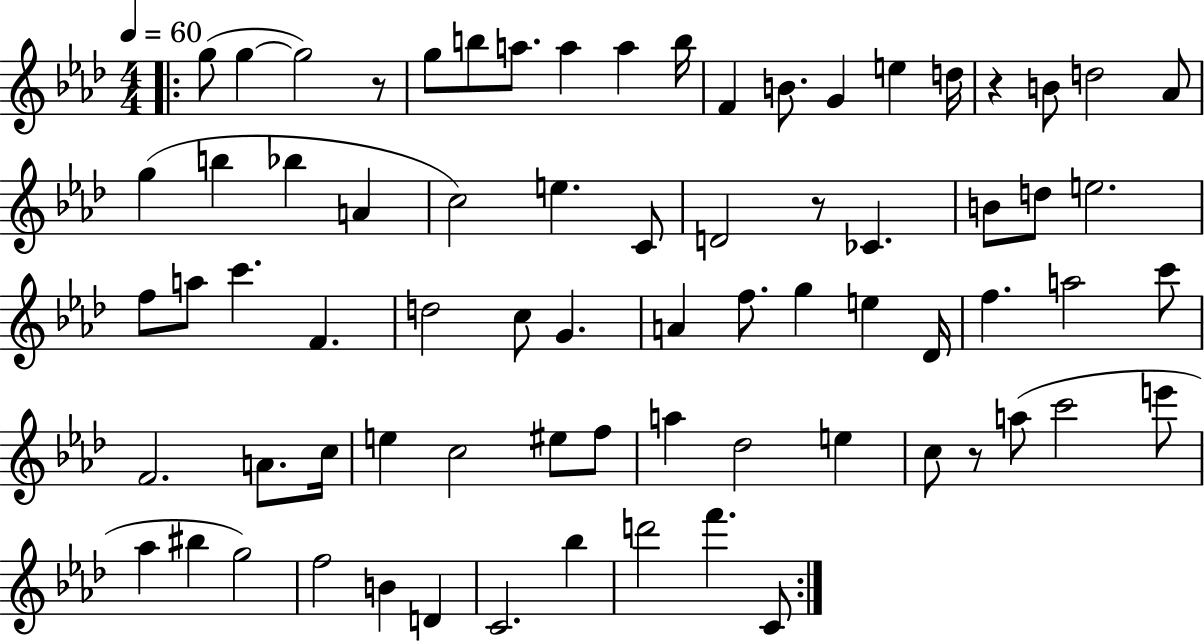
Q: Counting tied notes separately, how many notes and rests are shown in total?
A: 73